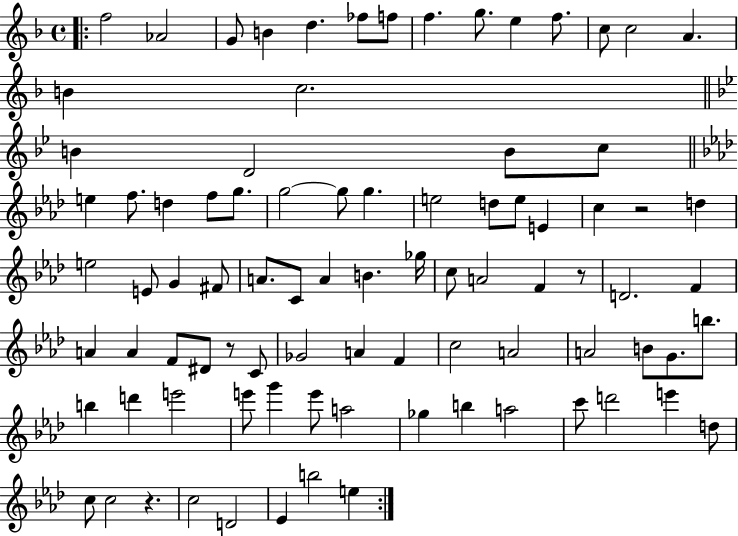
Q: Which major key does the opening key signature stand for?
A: F major